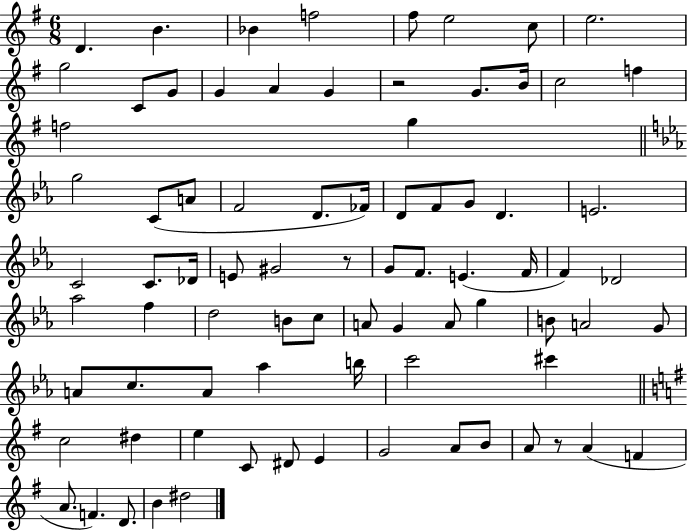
D4/q. B4/q. Bb4/q F5/h F#5/e E5/h C5/e E5/h. G5/h C4/e G4/e G4/q A4/q G4/q R/h G4/e. B4/s C5/h F5/q F5/h G5/q G5/h C4/e A4/e F4/h D4/e. Fb4/s D4/e F4/e G4/e D4/q. E4/h. C4/h C4/e. Db4/s E4/e G#4/h R/e G4/e F4/e. E4/q. F4/s F4/q Db4/h Ab5/h F5/q D5/h B4/e C5/e A4/e G4/q A4/e G5/q B4/e A4/h G4/e A4/e C5/e. A4/e Ab5/q B5/s C6/h C#6/q C5/h D#5/q E5/q C4/e D#4/e E4/q G4/h A4/e B4/e A4/e R/e A4/q F4/q A4/e. F4/q. D4/e. B4/q D#5/h